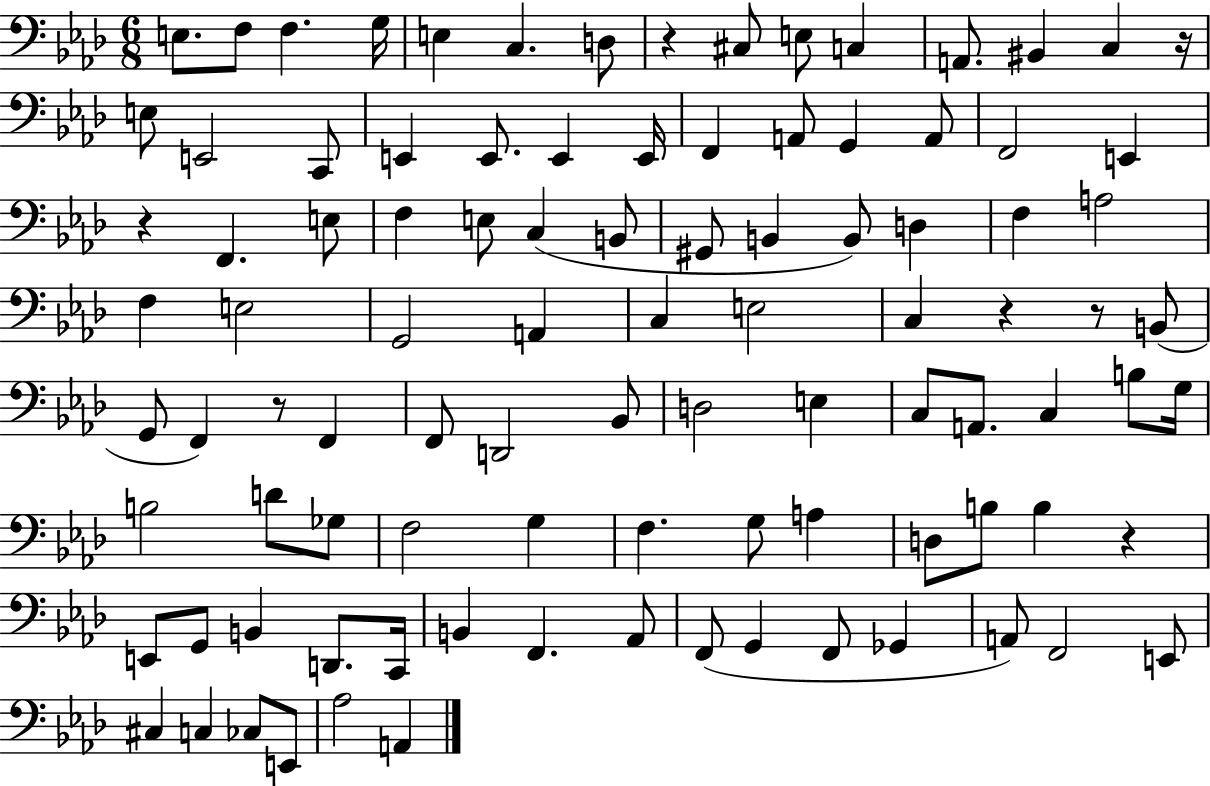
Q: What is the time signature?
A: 6/8